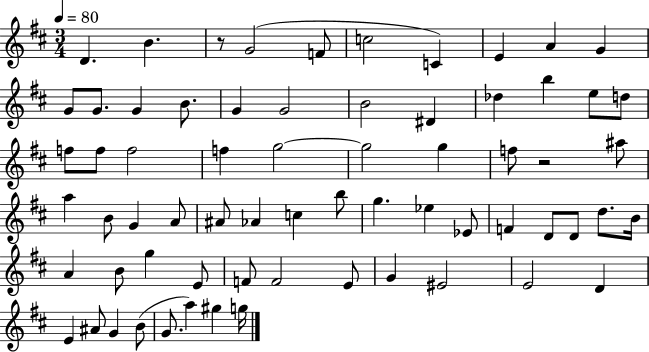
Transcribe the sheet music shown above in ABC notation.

X:1
T:
M:3/4
L:1/8
Q:1/4=80
K:D
D3 B3 | z (G4 =F | =c4 =C2) | E2 A2 G2 |
G G3/2 G2 B3/2 | G2 G4 | B4 ^D2 | _d2 b2 e =d |
=f =f =f4 | =f2 g4- | g4 g2 | =f z4 ^a |
a2 B G2 A | ^A _A2 =c2 b | g3 _e2 _E | =F2 D D d3/2 B/2 |
A2 B g2 E | =F =F4 E | G2 ^E4 | E4 D2 |
E2 ^A G2 (B | G3/2 a2) ^g2 =g/2 |]